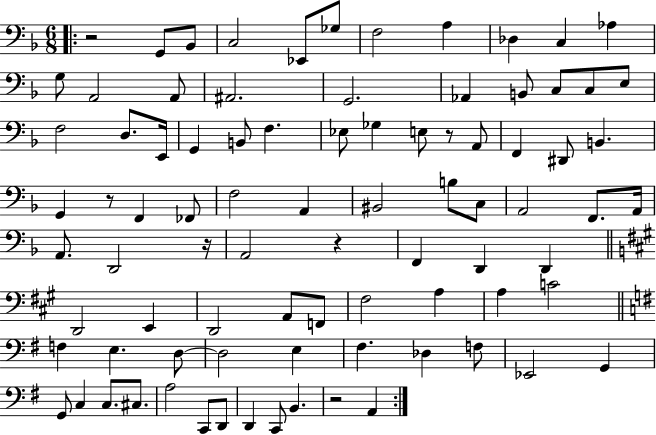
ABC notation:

X:1
T:
M:6/8
L:1/8
K:F clef=bass
|: z4 G,, B,, | C,4 _E,, _G, | F,4 A,2 | _D,2 C,2 _A,2 |
G, A,,4 A,, | ^A,,6 | G,,6 | _A,,2 =B,, C, C, E, |
F,4 D,3/2 E,,/2 | G,,2 =B,, F,3 | _E, _G,2 =E, z A,, | F,,2 ^D,, =B,,3 |
G,,2 z F,,2 _F,, | F,4 A,,2 | ^B,,4 =B, C, | A,,4 F,,3/2 A,,/2 |
A,,3/2 D,,4 z/2 | A,,4 z2 | F,,2 D,,2 D,,2 ||
K:A clef=bass
D,,4 E,,2 | D,,4 A,, =F,, | F,4 A,2 | A,2 =C4 ||
K:Em clef=bass
=F,2 E,3 D,- | D,4 E,2 | F,3 _D,2 =F, | _E,,4 G,,2 |
G,, C,2 C,3/2 ^C,3/2 | A,4 C,, D,, | D,,2 C,, B,,3 | z4 A,,2 :|